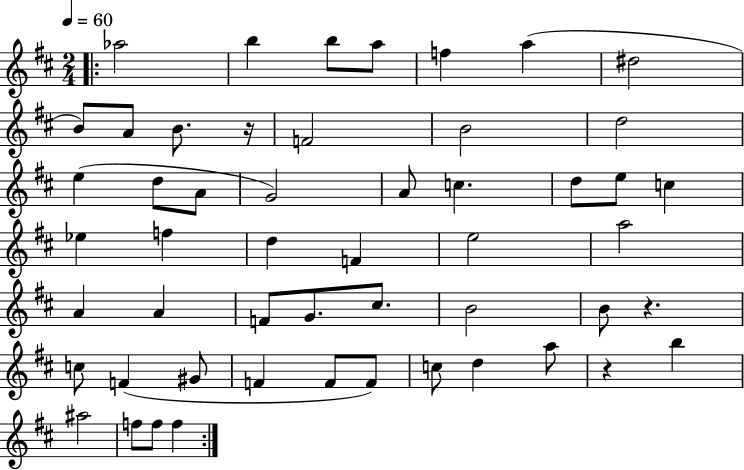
{
  \clef treble
  \numericTimeSignature
  \time 2/4
  \key d \major
  \tempo 4 = 60
  \repeat volta 2 { \bar ".|:" aes''2 | b''4 b''8 a''8 | f''4 a''4( | dis''2 | \break b'8) a'8 b'8. r16 | f'2 | b'2 | d''2 | \break e''4( d''8 a'8 | g'2) | a'8 c''4. | d''8 e''8 c''4 | \break ees''4 f''4 | d''4 f'4 | e''2 | a''2 | \break a'4 a'4 | f'8 g'8. cis''8. | b'2 | b'8 r4. | \break c''8 f'4( gis'8 | f'4 f'8 f'8) | c''8 d''4 a''8 | r4 b''4 | \break ais''2 | f''8 f''8 f''4 | }
}